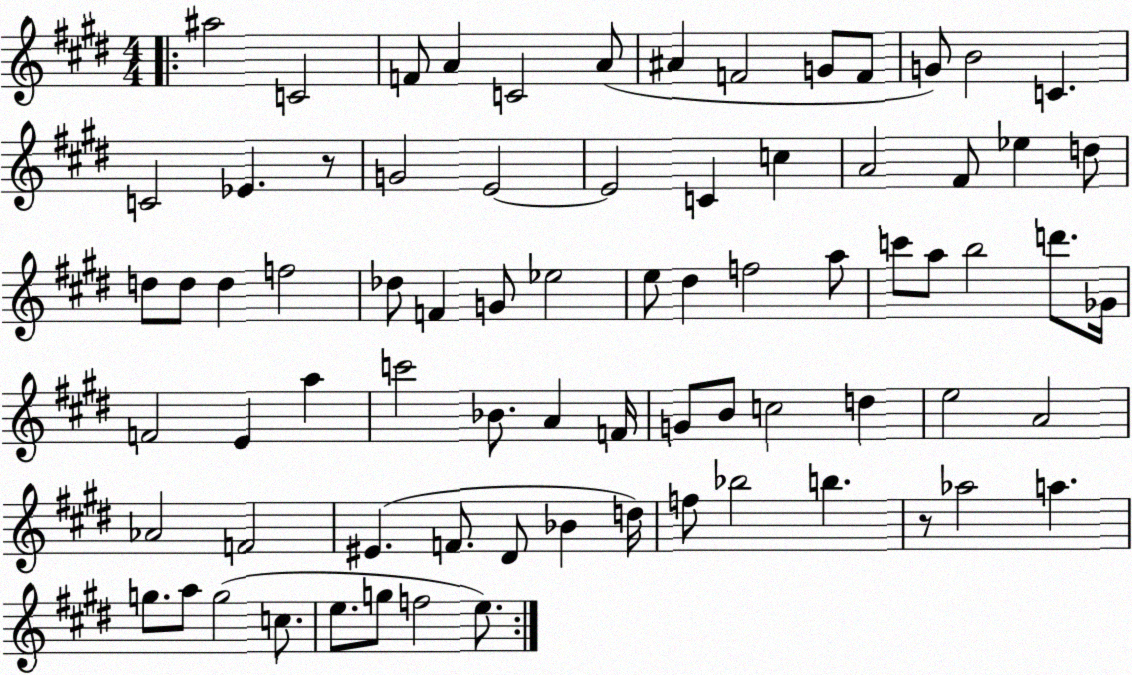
X:1
T:
M:4/4
L:1/8
K:E
|: ^a4 =C4 | =F A2 =C4 (A | ^A2 =F4 =G =F | =G) B4 =C3 |
=C4 _E3 z | =G4 E4- | E4 =C2 =c2 | A4 F _e2 =d |
=d =d =d2 =f4 | _d =F2 =G _e4 | e d2 =f4 a | =c' a b4 =d'3/2 _G/2 |
=F4 E2 a2 | =c'4 _B3/2 A2 =F/2 | =G B =c4 =d2 | e4 A4 |
_A4 =F4 | (^E3 =F3/2 D _B2 =d/2) | =f _b4 =b3 | z _a4 =a3 |
=g3/2 a (=g4 =c3/2 | e3/2 =g =f4 e3/2) :|